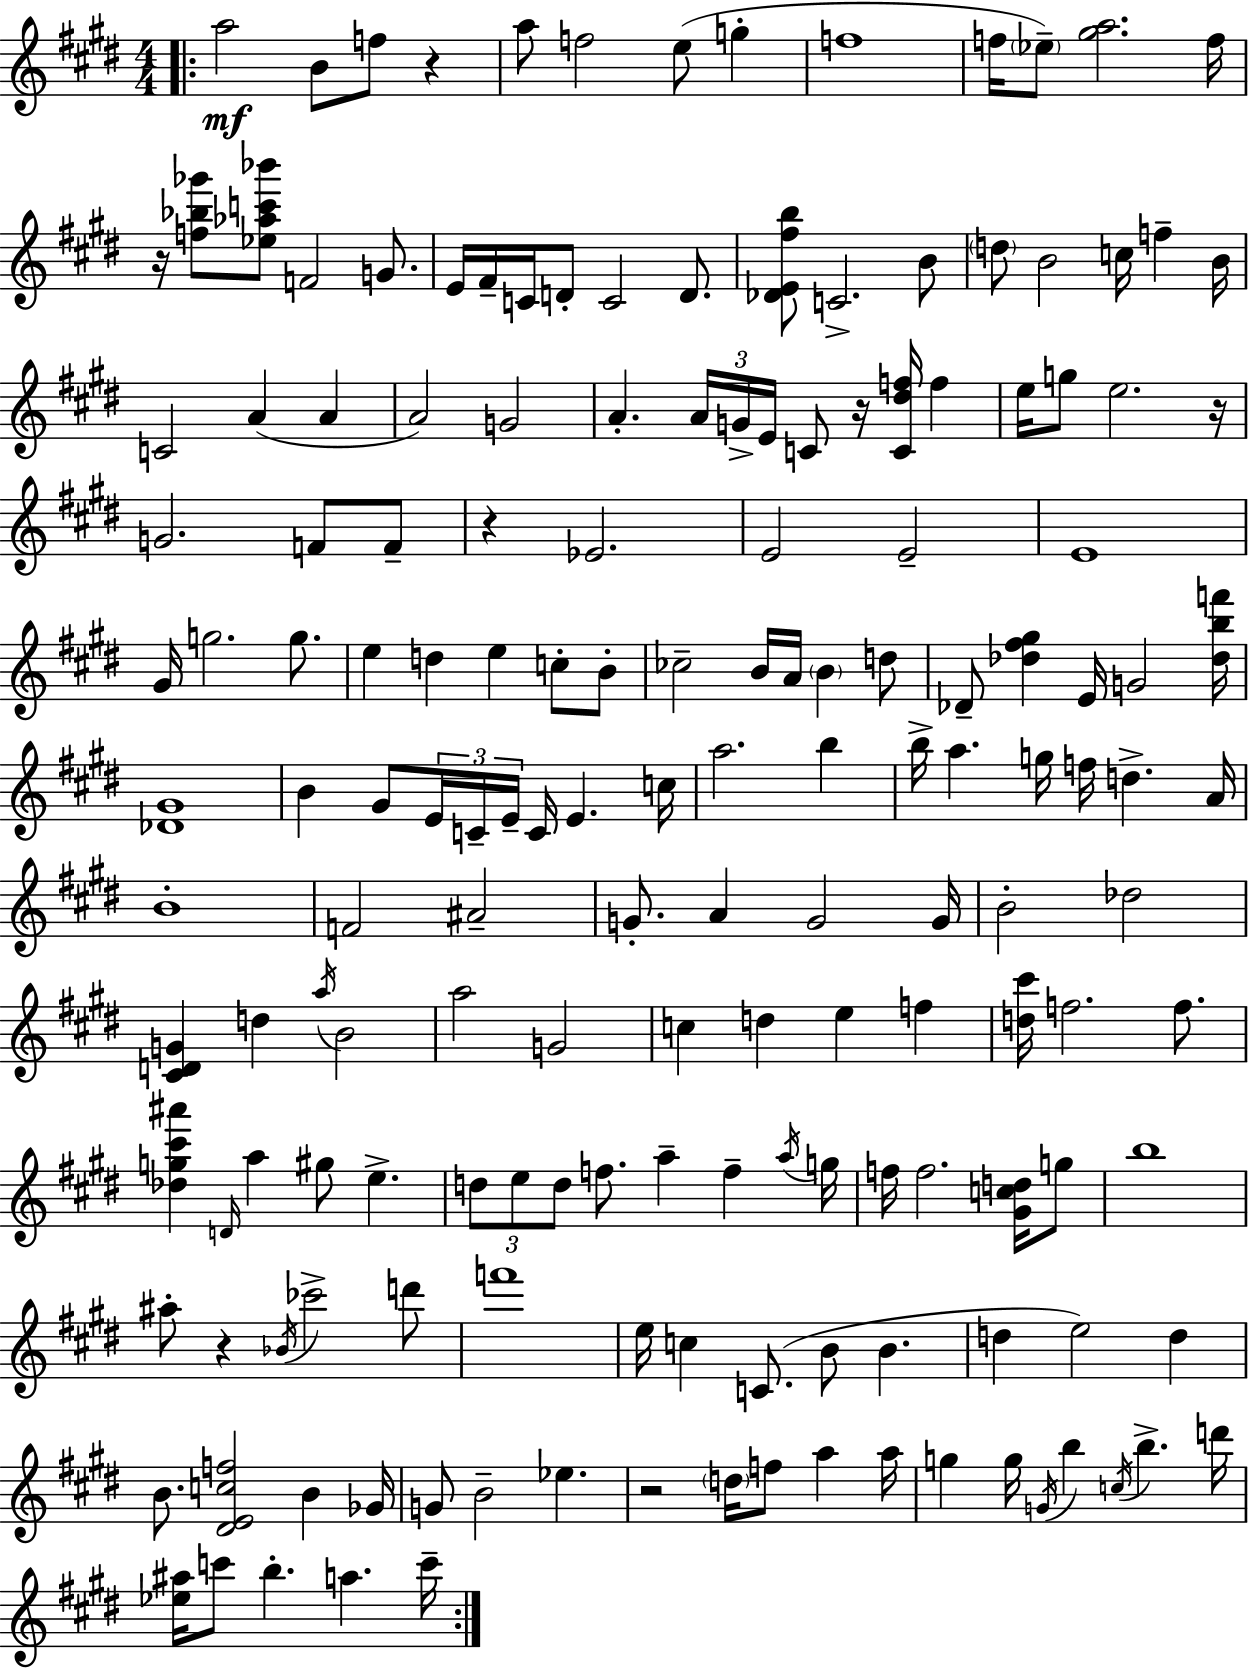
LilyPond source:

{
  \clef treble
  \numericTimeSignature
  \time 4/4
  \key e \major
  \repeat volta 2 { \bar ".|:" a''2\mf b'8 f''8 r4 | a''8 f''2 e''8( g''4-. | f''1 | f''16 \parenthesize ees''8--) <gis'' a''>2. f''16 | \break r16 <f'' bes'' ges'''>8 <ees'' aes'' c''' bes'''>8 f'2 g'8. | e'16 fis'16-- c'16 d'8-. c'2 d'8. | <des' e' fis'' b''>8 c'2.-> b'8 | \parenthesize d''8 b'2 c''16 f''4-- b'16 | \break c'2 a'4( a'4 | a'2) g'2 | a'4.-. \tuplet 3/2 { a'16 g'16-> e'16 } c'8 r16 <c' dis'' f''>16 f''4 | e''16 g''8 e''2. r16 | \break g'2. f'8 f'8-- | r4 ees'2. | e'2 e'2-- | e'1 | \break gis'16 g''2. g''8. | e''4 d''4 e''4 c''8-. b'8-. | ces''2-- b'16 a'16 \parenthesize b'4 d''8 | des'8-- <des'' fis'' gis''>4 e'16 g'2 <des'' b'' f'''>16 | \break <des' gis'>1 | b'4 gis'8 \tuplet 3/2 { e'16 c'16-- e'16-- } c'16 e'4. c''16 | a''2. b''4 | b''16-> a''4. g''16 f''16 d''4.-> a'16 | \break b'1-. | f'2 ais'2-- | g'8.-. a'4 g'2 g'16 | b'2-. des''2 | \break <cis' d' g'>4 d''4 \acciaccatura { a''16 } b'2 | a''2 g'2 | c''4 d''4 e''4 f''4 | <d'' cis'''>16 f''2. f''8. | \break <des'' g'' cis''' ais'''>4 \grace { d'16 } a''4 gis''8 e''4.-> | \tuplet 3/2 { d''8 e''8 d''8 } f''8. a''4-- f''4-- \acciaccatura { a''16 } g''16 | f''16 f''2. <gis' c'' d''>16 g''8 | b''1 | \break ais''8-. r4 \acciaccatura { bes'16 } ces'''2-> d'''8 | f'''1 | e''16 c''4 c'8.( b'8 b'4. | d''4 e''2) d''4 | \break b'8. <dis' e' c'' f''>2 b'4 ges'16 | g'8 b'2-- ees''4. | r2 \parenthesize d''16 f''8 a''4 a''16 | g''4 g''16 \acciaccatura { g'16 } b''4 \acciaccatura { c''16 } b''4.-> d'''16 | \break <ees'' ais''>16 c'''8 b''4.-. a''4. c'''16-- | }
}